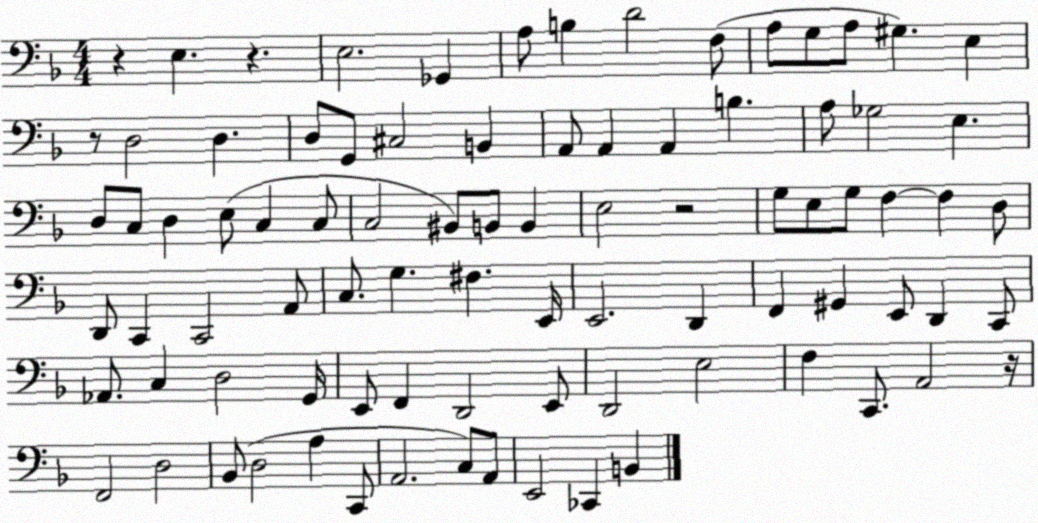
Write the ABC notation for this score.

X:1
T:
M:4/4
L:1/8
K:F clef=bass
z2 E,3 z3 | E,6 _G,,2 | A, =B,2 D4 (F, | A, G, A, ^G,3) E,2 |
z D,4 D,3 | D, G,, ^C,4 =B,,2 | A,, A,,2 A,,2 =B,3 | A, _G,4 E,3 |
D, C, D,2 (E, C,2 C, | C,4 ^B,,) =B,, =B,,2 | E,4 z4 | G, E, G, F,2- F,2 D, |
D,, C,,2 C,,4 A,, | C,3/2 G,3 ^F,3 E,,/2 | E,,6 D,,2 | F,,2 ^G,,2 E,, D,,2 C,, |
_A,,3/2 C,2 D,4 G,,/2 | E,, F,,2 D,,4 E,, | D,,4 E,4 | F,2 C,,3/2 A,,4 z/2 |
F,,4 D,4 | (B,, D,4 A,2 C,, | A,,6 C,) A,, | E,,4 _C,,2 =B,,2 |]